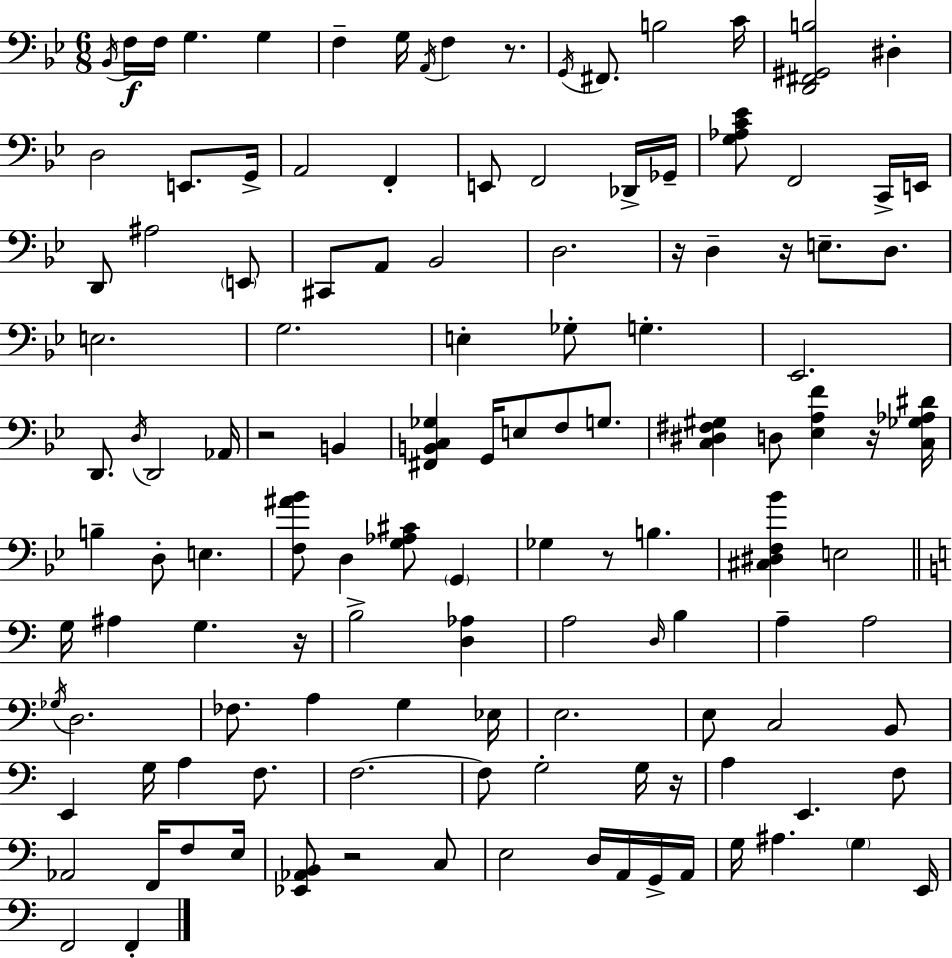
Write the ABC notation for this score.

X:1
T:
M:6/8
L:1/8
K:Bb clef=bass
{/B,,/2} !f!F,/2 F,/2 G,3 G,2 | !tenuto!F,2 G,/2 {/A,,/2} F,2 z3/2 | {/G,,/2} ^F,,3/2 =B,4 C/2 | [D,,^F,,^G,,=B,]4 .^D,2 |
D,4 =E,,3/2 !accent!G,,/2 | A,,4 .F,,2 | =E,, F,,4 !accent!_D,,/2 !tenuto!_G,,/2 | [G,_A,CE] F,,4 !accent!C,,/2 =E,,/2 |
D,, ^A,4 =E,, | ^C,, A,, B,,4 | D,6 | z/2 !tenuto!D,2 z/2 !tenuto!=E,3/2 D,3/2 |
=E,6 | G,6 | .=E,2 ._G, .=G,3 | E,,6 |
D,,3/2 {/D,/2} D,,4 _A,,/2 | z4 =B,,2 | [^F,,=B,,C,_G,]2 =G,,/2 =E, =F, =G,3/2 | [C,^D,^F,^G,]2 =D, [E,A,=F]2 z/2 [C,_G,_A,^D]/2 |
!tenuto!=B,2 .D, =E,3 | [F,^AB] D,2 [G,_A,^C] G,,2 | _G,2 z =B,3 | [^C,^D,F,B]2 =E,4 ||
K:Am clef=bass
G,/2 ^A,2 G,3 z/2 | !accent!B,4 [D,_A,]2 | A,4 {D,/2} B,2 | !tenuto!A,2 A,4 |
{/_G,/2} D,6 | _F,3/2 A,2 G,2 _E,/2 | E,6 | E, C,4 B,, |
E,,2 G,/2 A,2 F,3/2 | F,6- | F, .G,4 G,/2 z/2 | A,2 E,,3 F, |
_A,,4 F,,/2 F, E,/2 | [_E,,_A,,B,,] z4 C, | E,4 D,/2 A,,/2 !accent!G,,/2 A,,/2 | G,/2 ^A,3 G,2 E,,/2 |
F,,4 .F,,2 |]